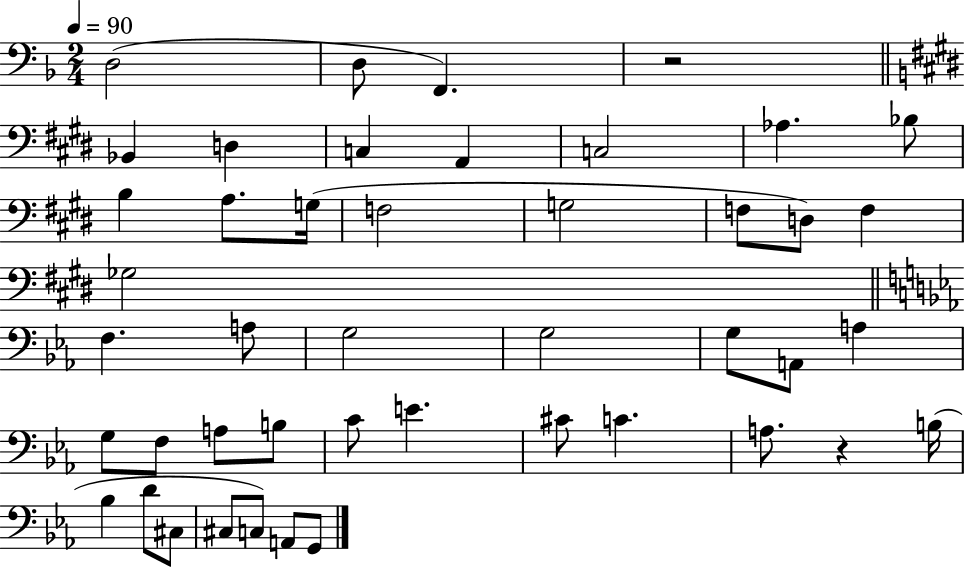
X:1
T:
M:2/4
L:1/8
Q:1/4=90
K:F clef=bass
(D,4 | D, F,,3) | z4 ||
K:E clef=bass
_B,,2 =D,2 | =C,2 A,,2 | =C,4 | _A,3 _B, |
B,2 A,3/2 (=G,/2 | =F,4 | =G,4 | =F, =D,) =F,2 |
_G,4 ||
K:Cm clef=bass
F,3 =A, | G,4 | G,4 | G, =A,, =A,2 |
G, F, =A, =B, | C =E3 | ^C =C3 | =A,3/2 z2 (=B,/2 |
B,2 D ^C, | ^C, =C,) =A,, G,, |]